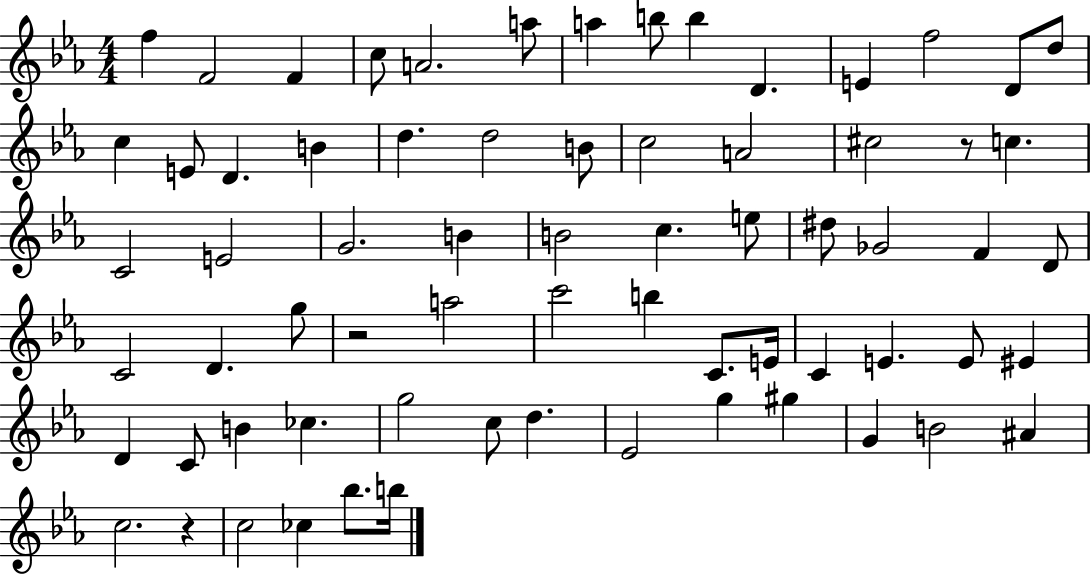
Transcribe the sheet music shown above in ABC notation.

X:1
T:
M:4/4
L:1/8
K:Eb
f2 F4 F2 | c =A6 =a | =a2 =b =b2 D3 | =E2 f4 D d |
c2 =E D3 =B2 | d3 d4 =B | c4 =A4 | ^c4 z =c3 |
C4 =E4 | G6 =B2 | =B4 c3 =e | ^d _G4 F2 =D |
C4 D3 g | z4 =a4 | c'4 =b2 C3/2 =E/2 | C2 =E3 =E ^E2 |
D2 C =B2 _c3 | g4 c d3 | E4 g2 ^g2 | G2 =B4 ^A2 |
c6 z2 | c4 _c2 b3/2 =b/2 |]